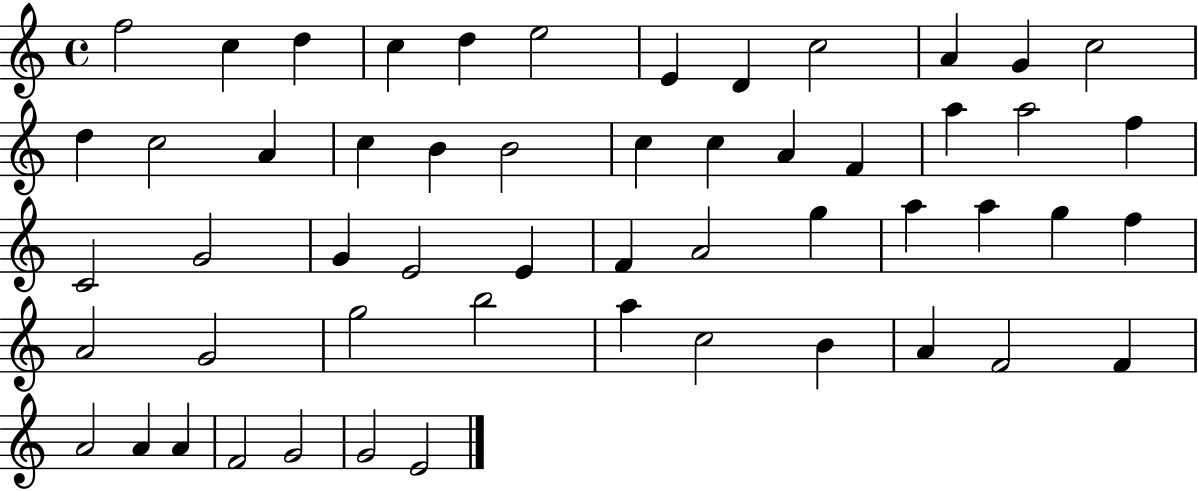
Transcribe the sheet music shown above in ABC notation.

X:1
T:
M:C
L:1/8
K:C
f4 c2 d2 | c2 d2 e4 | E2 D2 c4 | A2 G2 c4 |
d2 c4 A2 | c2 B2 B4 | c2 c2 A2 F2 | a2 a4 f2 |
C4 G4 | G2 E4 E2 | F2 A4 g2 | a2 a2 g2 f2 |
A4 G4 | g4 b4 | a2 c4 B2 | A2 F4 F2 |
A4 A2 A2 | F4 G4 | G4 E4 |]